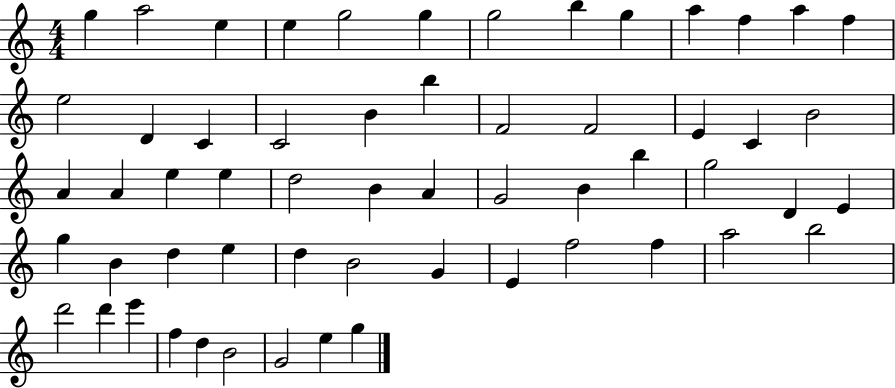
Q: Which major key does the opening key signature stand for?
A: C major